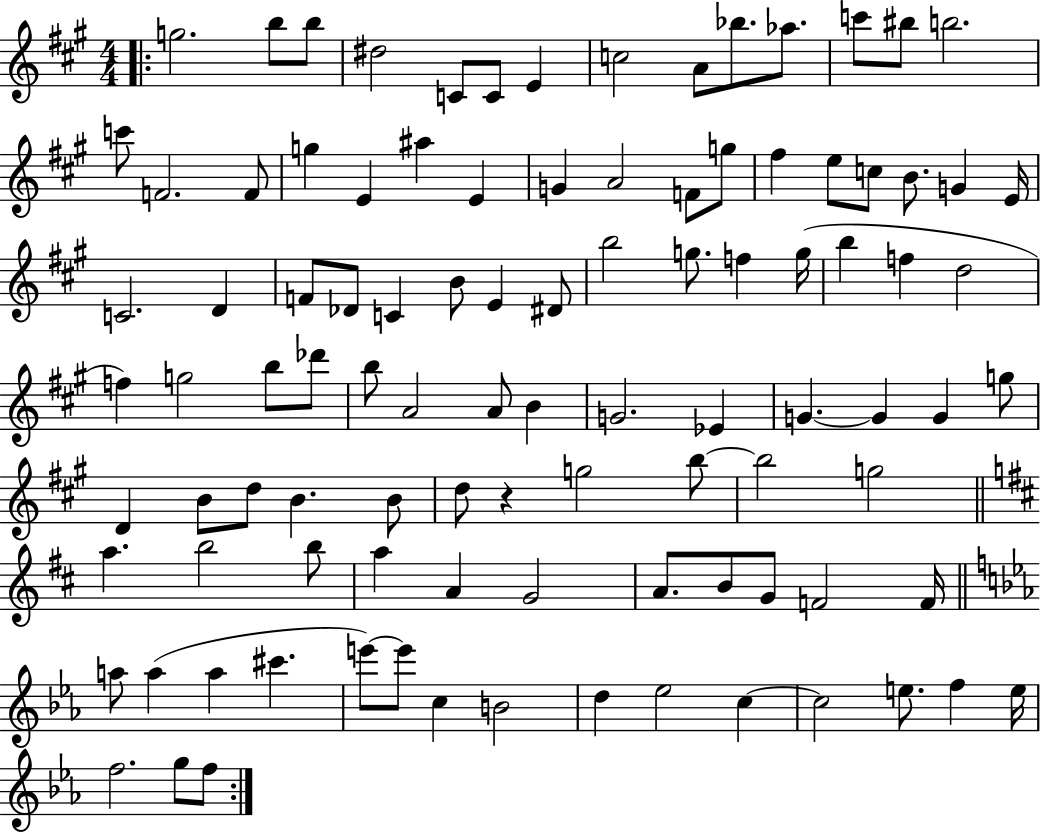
X:1
T:
M:4/4
L:1/8
K:A
|: =g6 b b | ^d4 =C =C E2 | =c4 A _b3/2 _a3/2 | =c' ^b =b6 |
=c' =F6 =F | =g2 E2 ^a2 E2 | =G2 A4 =F =g | f2 e =c B3/2 =G2 E/2 |
=C6 D2 | =F _D =C2 B E2 ^D | b4 =g3/2 =f2 (=g/2 | b2 =f2 d4 |
=f2) =g4 b _d' | b A4 A B2 | =G6 _E2 | =G3- =G2 =G2 =g |
D2 B d B3 B | d z2 =g4 b- | b4 =g4 ||
K:Bm
a3 b4 b | a2 A2 G4 | A3/2 B G =F4 =F/2 ||
K:Eb
=a (=a2 =a2 ^c'3 | =e'-) =e' c2 =B4 | d2 e4 c2- | c4 =e3/2 f2 =e/2 |
f6 g f :|